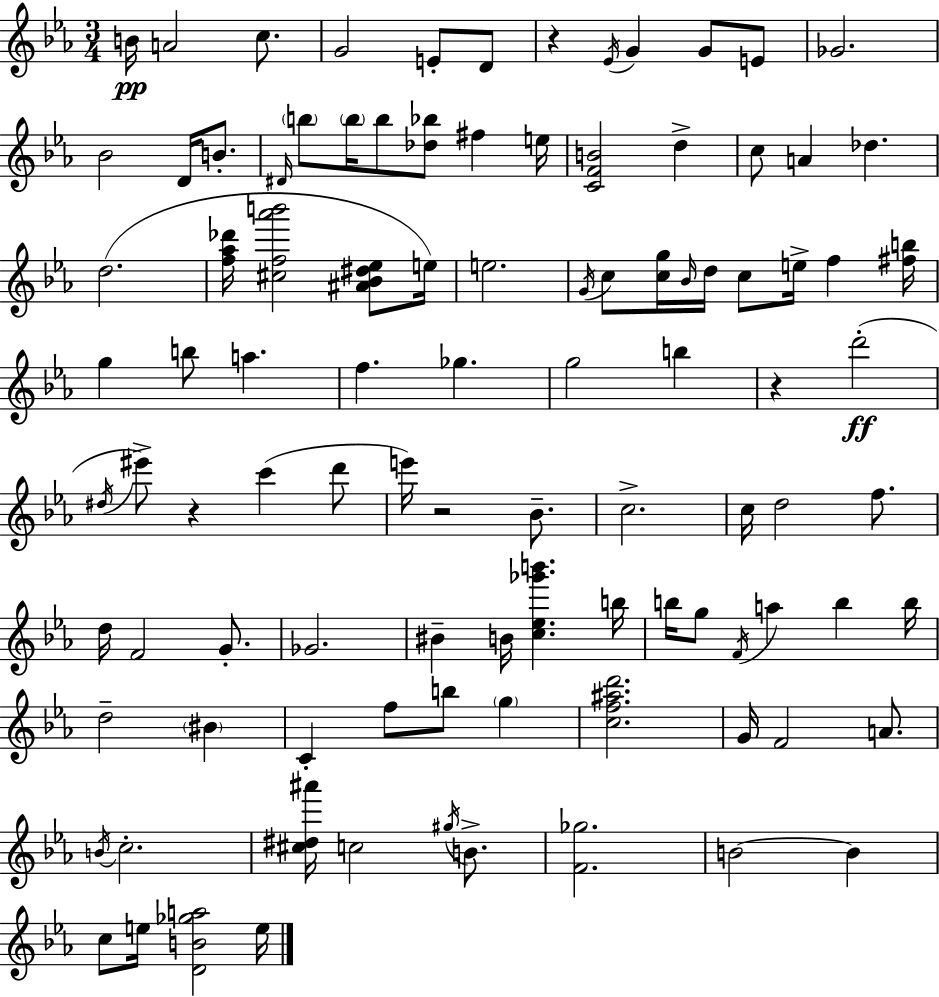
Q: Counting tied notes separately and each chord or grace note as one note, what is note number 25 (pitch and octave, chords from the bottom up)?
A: A4